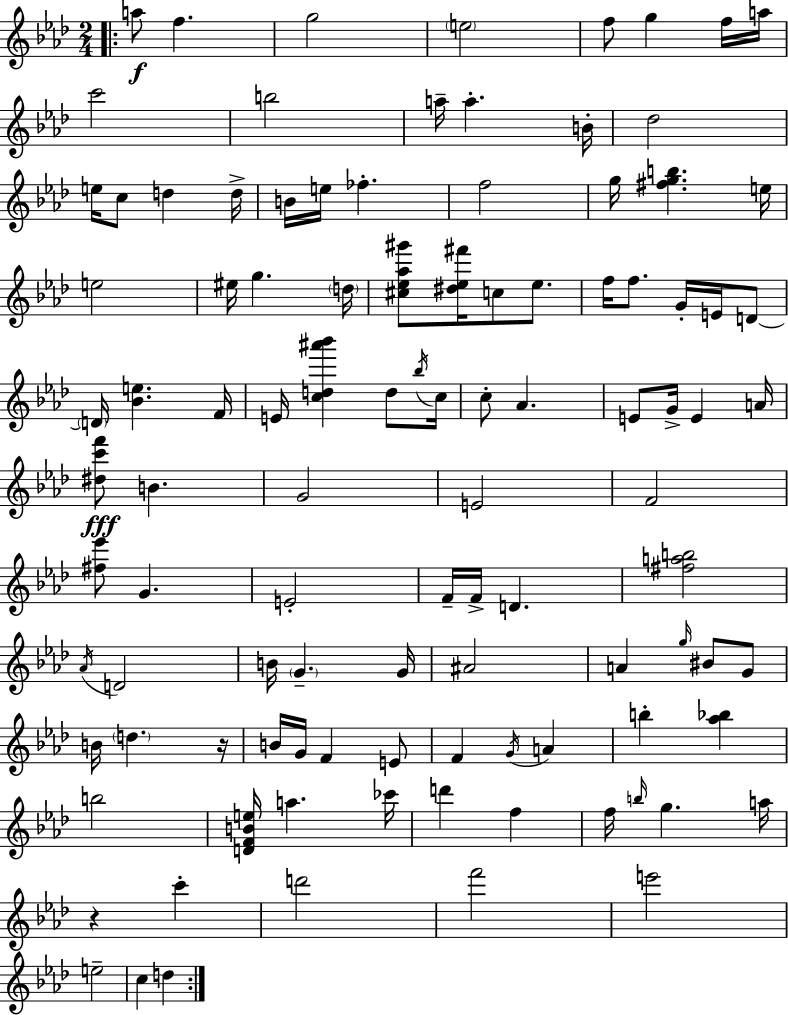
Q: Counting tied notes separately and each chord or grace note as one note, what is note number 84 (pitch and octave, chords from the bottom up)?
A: B5